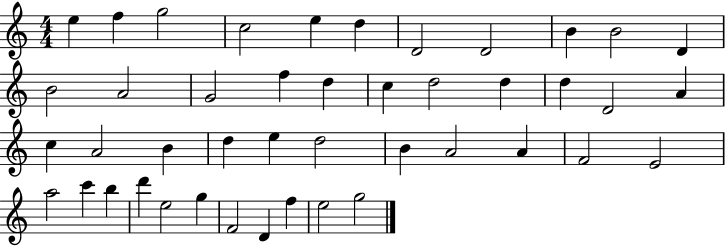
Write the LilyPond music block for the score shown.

{
  \clef treble
  \numericTimeSignature
  \time 4/4
  \key c \major
  e''4 f''4 g''2 | c''2 e''4 d''4 | d'2 d'2 | b'4 b'2 d'4 | \break b'2 a'2 | g'2 f''4 d''4 | c''4 d''2 d''4 | d''4 d'2 a'4 | \break c''4 a'2 b'4 | d''4 e''4 d''2 | b'4 a'2 a'4 | f'2 e'2 | \break a''2 c'''4 b''4 | d'''4 e''2 g''4 | f'2 d'4 f''4 | e''2 g''2 | \break \bar "|."
}